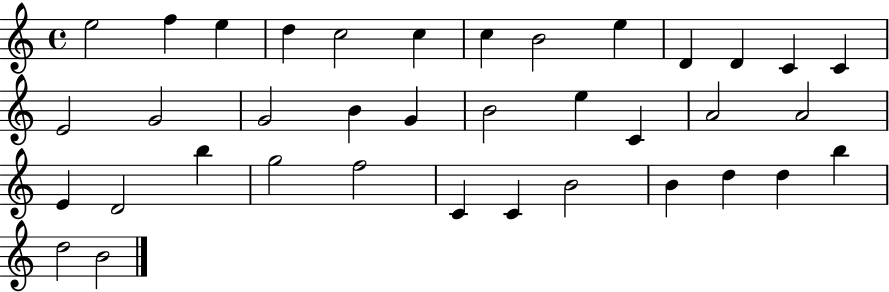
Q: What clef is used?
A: treble